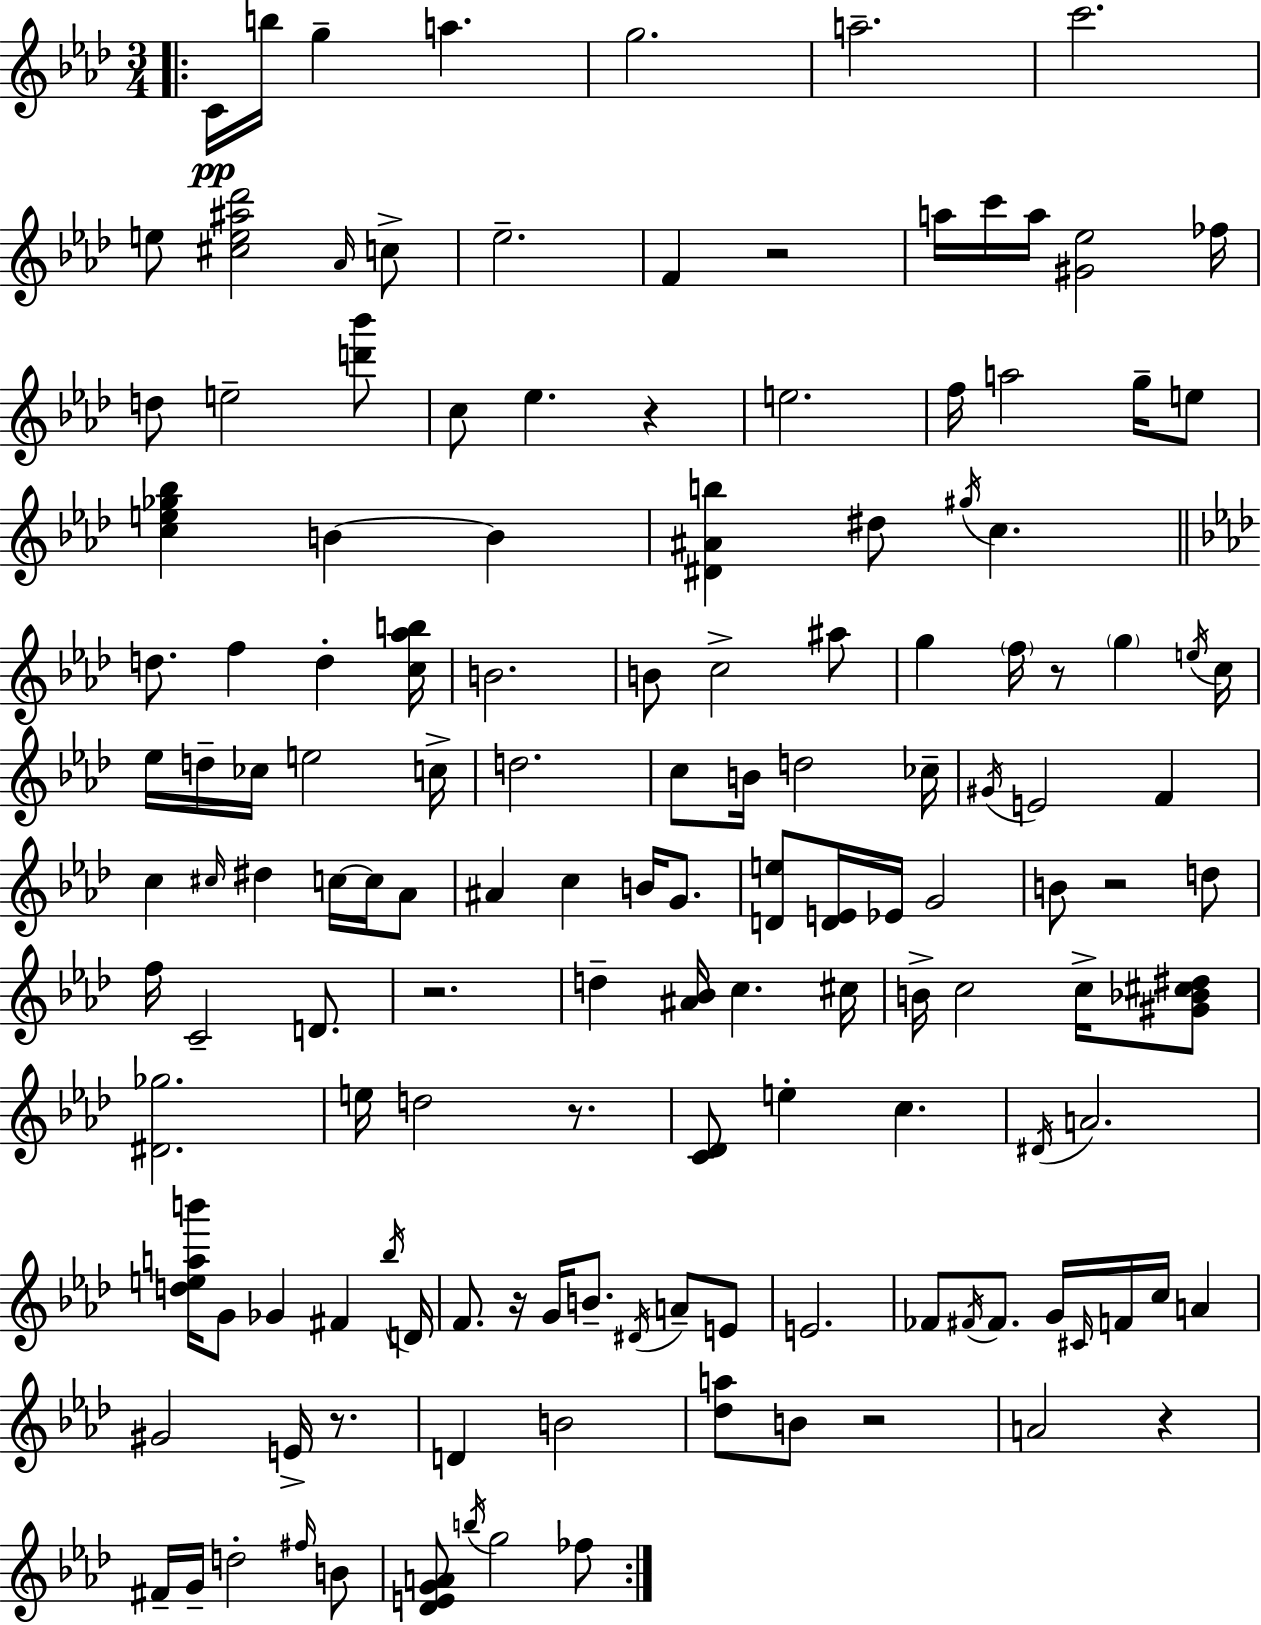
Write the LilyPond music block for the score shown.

{
  \clef treble
  \numericTimeSignature
  \time 3/4
  \key aes \major
  \repeat volta 2 { \bar ".|:" c'16\pp b''16 g''4-- a''4. | g''2. | a''2.-- | c'''2. | \break e''8 <cis'' e'' ais'' des'''>2 \grace { aes'16 } c''8-> | ees''2.-- | f'4 r2 | a''16 c'''16 a''16 <gis' ees''>2 fes''16 | \break d''8 e''2-- <d''' bes'''>8 | c''8 ees''4. r4 | e''2. | f''16 a''2 g''16-- e''8 | \break <c'' e'' ges'' bes''>4 b'4~ b'4 | <dis' ais' b''>4 dis''8 \acciaccatura { gis''16 } c''4. | \bar "||" \break \key aes \major d''8. f''4 d''4-. <c'' aes'' b''>16 | b'2. | b'8 c''2-> ais''8 | g''4 \parenthesize f''16 r8 \parenthesize g''4 \acciaccatura { e''16 } c''16 | \break ees''16 d''16-- ces''16 e''2 c''16-> | d''2. | c''8 b'16 d''2 ces''16-- | \acciaccatura { gis'16 } e'2 f'4 | \break c''4 \grace { cis''16 } dis''4 c''16~ c''16 aes'8 | ais'4 c''4 b'16 g'8. | <d' e''>8 <d' e'>16 ees'16 g'2 | b'8 r2 d''8 | \break f''16 c'2-- d'8. | r2. | d''4-- <ais' bes'>16 c''4. cis''16 | b'16-> c''2 c''16-> <gis' bes' cis'' dis''>8 | \break <dis' ges''>2. | e''16 d''2 r8. | <c' des'>8 e''4-. c''4. | \acciaccatura { dis'16 } a'2. | \break <d'' e'' a'' b'''>16 g'8 ges'4 fis'4 \acciaccatura { bes''16 } d'16 | f'8. r16 g'16 b'8.-- \acciaccatura { dis'16 } a'8-- e'8 | e'2. | fes'8 \acciaccatura { fis'16 } fis'8. g'16 \grace { cis'16 } f'16 c''16 a'4 | \break gis'2 e'16-> r8. | d'4 b'2 | <des'' a''>8 b'8 r2 | a'2 r4 | \break fis'16-- g'16-- d''2-. \grace { fis''16 } b'8 | <des' e' g' a'>8 \acciaccatura { b''16 } g''2 fes''8 | }
}